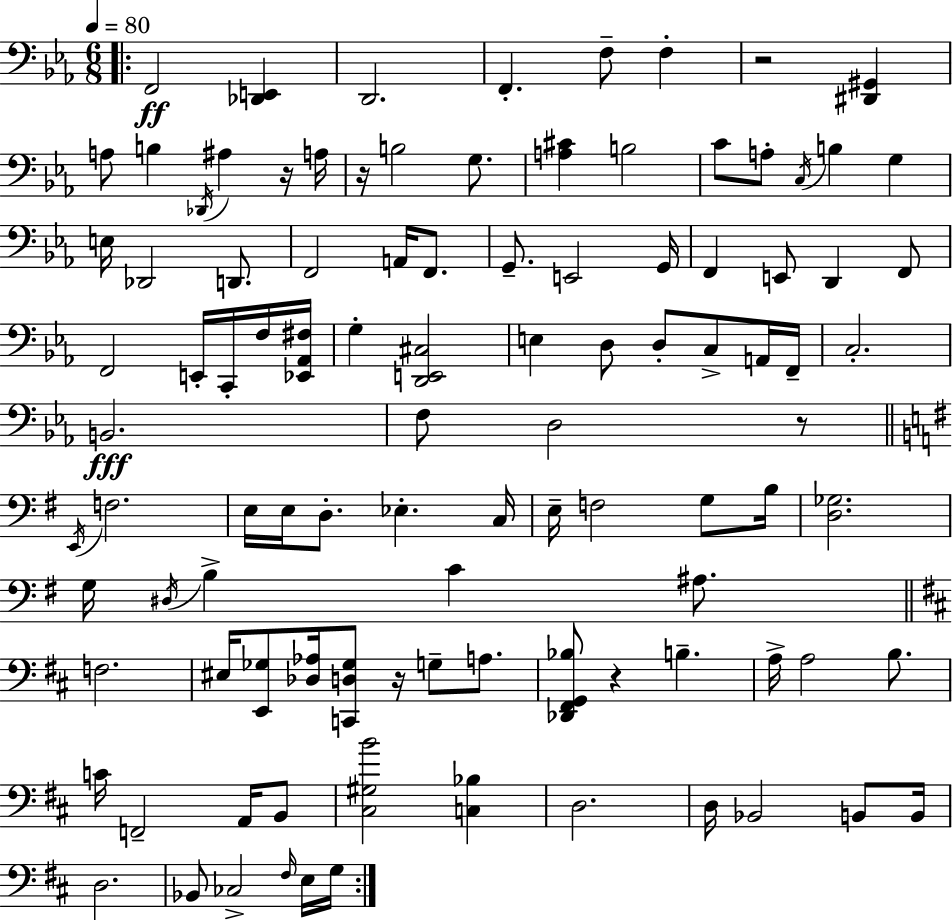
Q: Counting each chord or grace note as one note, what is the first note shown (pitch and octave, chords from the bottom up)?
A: F2